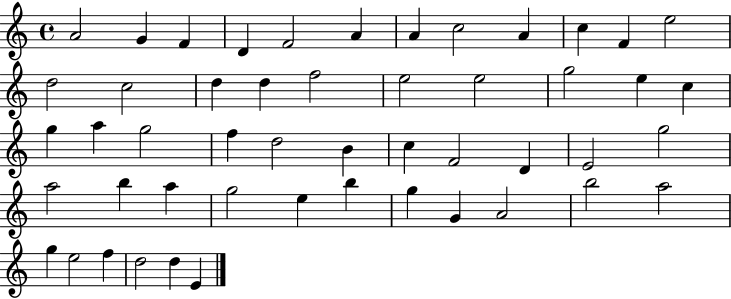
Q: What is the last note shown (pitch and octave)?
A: E4